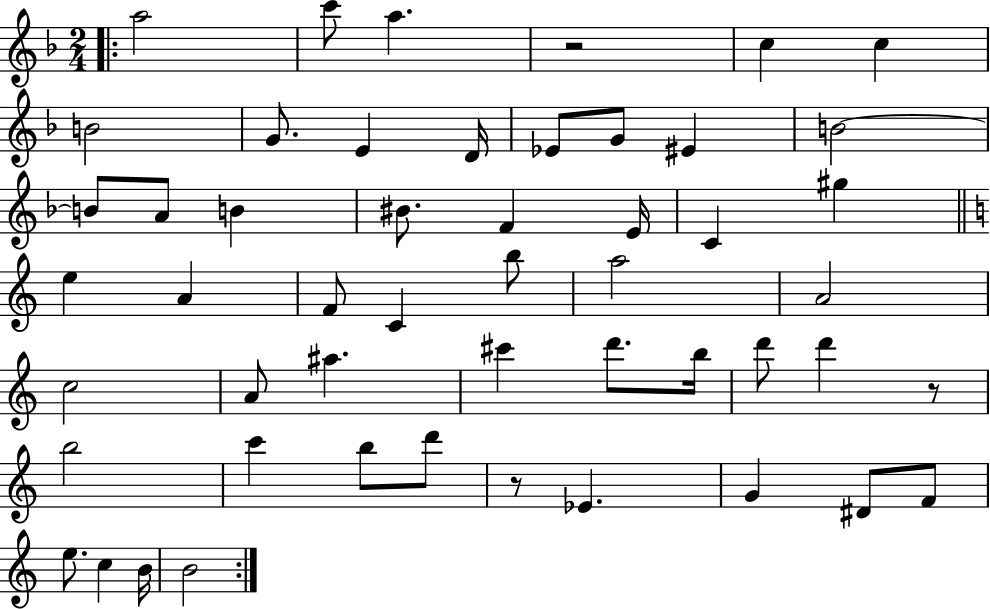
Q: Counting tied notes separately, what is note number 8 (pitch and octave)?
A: E4